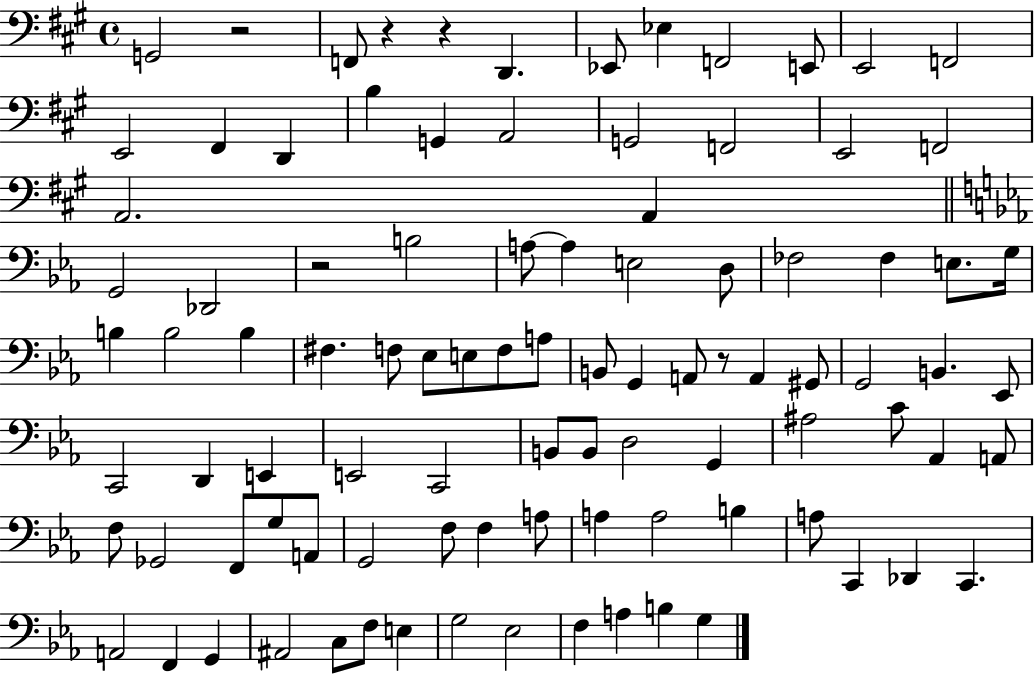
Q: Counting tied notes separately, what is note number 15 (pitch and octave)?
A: A2